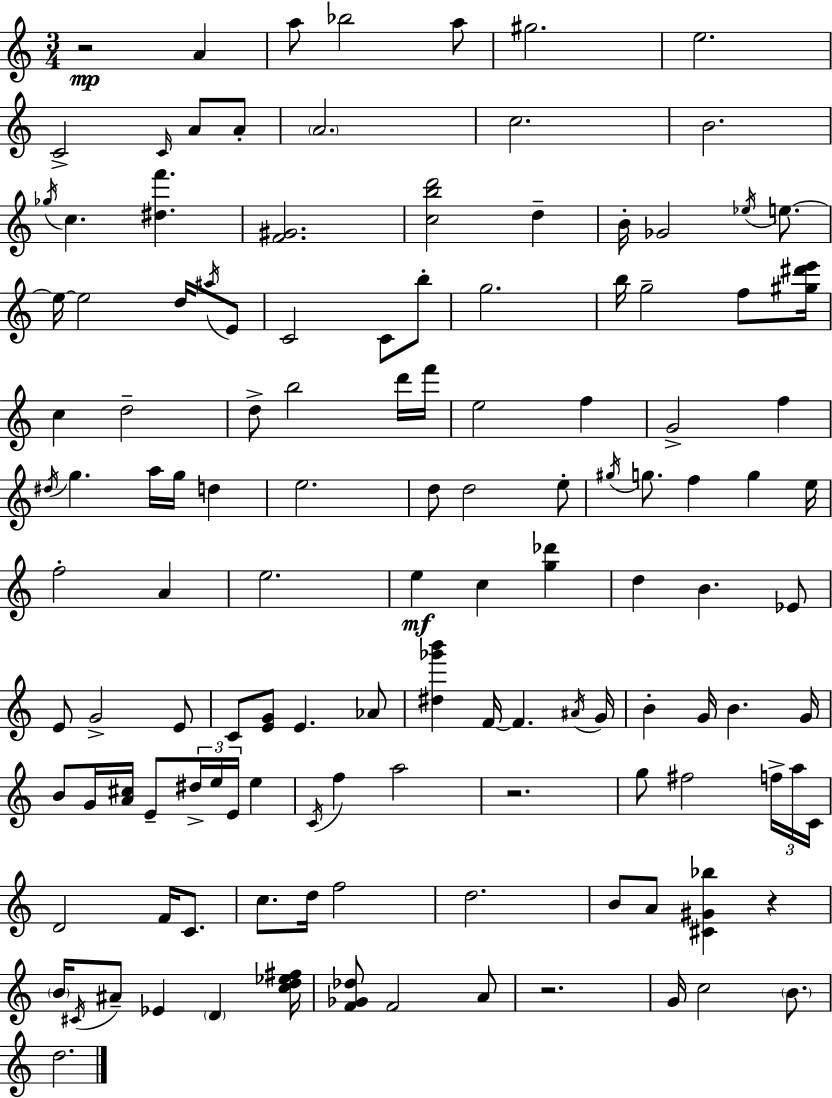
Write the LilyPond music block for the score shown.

{
  \clef treble
  \numericTimeSignature
  \time 3/4
  \key a \minor
  r2\mp a'4 | a''8 bes''2 a''8 | gis''2. | e''2. | \break c'2-> \grace { c'16 } a'8 a'8-. | \parenthesize a'2. | c''2. | b'2. | \break \acciaccatura { ges''16 } c''4. <dis'' f'''>4. | <f' gis'>2. | <c'' b'' d'''>2 d''4-- | b'16-. ges'2 \acciaccatura { ees''16 } e''8.~ | \break e''16~ e''2 d''16 \acciaccatura { ais''16 } e'8 | c'2 c'8 b''8-. | g''2. | b''16 g''2-- f''8 <gis'' dis''' e'''>16 | \break c''4 d''2-- | d''8-> b''2 d'''16 f'''16 | e''2 f''4 | g'2-> f''4 | \break \acciaccatura { dis''16 } g''4. a''16 g''16 d''4 | e''2. | d''8 d''2 e''8-. | \acciaccatura { gis''16 } g''8. f''4 g''4 e''16 | \break f''2-. a'4 | e''2. | e''4\mf c''4 <g'' des'''>4 | d''4 b'4. ees'8 | \break e'8 g'2-> e'8 | c'8 <e' g'>8 e'4. aes'8 | <dis'' ges''' b'''>4 f'16~ f'4. \acciaccatura { ais'16 } g'16 | b'4-. g'16 b'4. g'16 | \break b'8 g'16 <a' cis''>16 e'8-- \tuplet 3/2 { dis''16-> e''16 e'16 } e''4 | \acciaccatura { c'16 } f''4 a''2 | r2. | g''8 fis''2 \tuplet 3/2 { f''16-> a''16 c'16 } | \break d'2 f'16 c'8. | c''8. d''16 f''2 | d''2. | b'8 a'8 <cis' gis' bes''>4 r4 | \break \parenthesize b'16 \acciaccatura { cis'16 } ais'8-- ees'4 \parenthesize d'4 <c'' d'' ees'' fis''>16 | <f' ges' des''>8 f'2 a'8 | r2. | g'16 c''2 \parenthesize b'8. | \break d''2. | \bar "|."
}